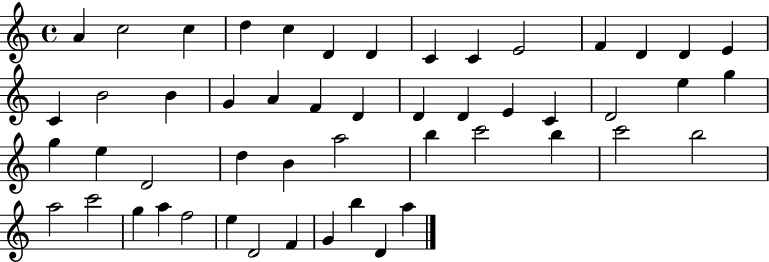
A4/q C5/h C5/q D5/q C5/q D4/q D4/q C4/q C4/q E4/h F4/q D4/q D4/q E4/q C4/q B4/h B4/q G4/q A4/q F4/q D4/q D4/q D4/q E4/q C4/q D4/h E5/q G5/q G5/q E5/q D4/h D5/q B4/q A5/h B5/q C6/h B5/q C6/h B5/h A5/h C6/h G5/q A5/q F5/h E5/q D4/h F4/q G4/q B5/q D4/q A5/q